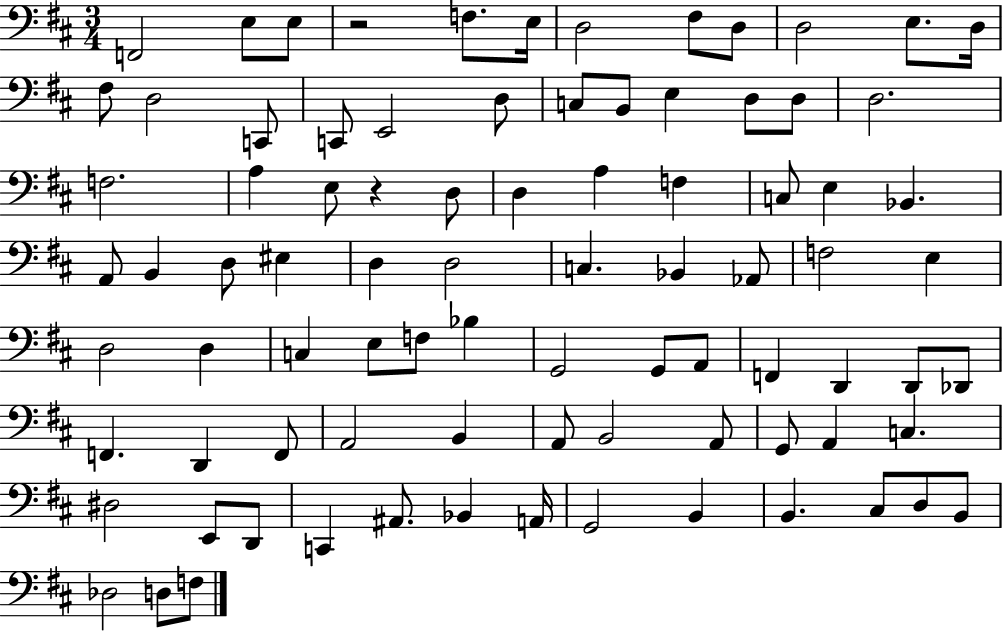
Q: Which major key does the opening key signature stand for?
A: D major